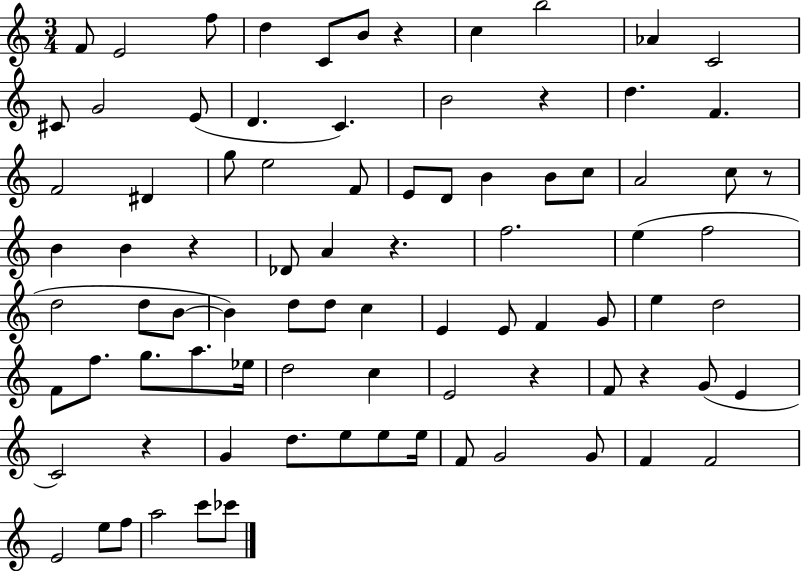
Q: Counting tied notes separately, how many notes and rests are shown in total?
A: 86